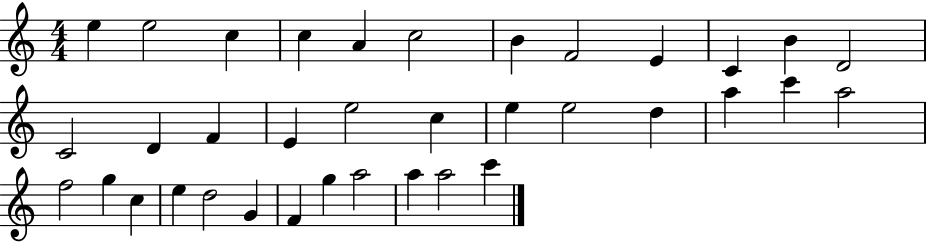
X:1
T:
M:4/4
L:1/8
K:C
e2 e4 c2 | c2 A2 c4 | B2 F4 E2 | C2 B2 D4 |
C4 D2 F2 | E2 e4 c2 | e2 e4 d2 | a2 c'2 a4 |
f4 g2 c2 | e2 d4 G2 | F2 g2 a4 | a2 a4 c'2 |]